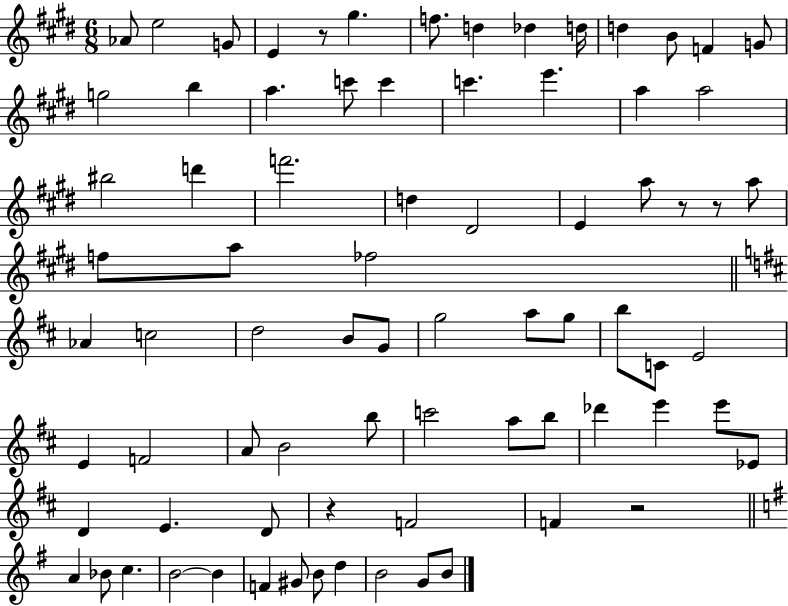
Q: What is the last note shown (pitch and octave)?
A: B4